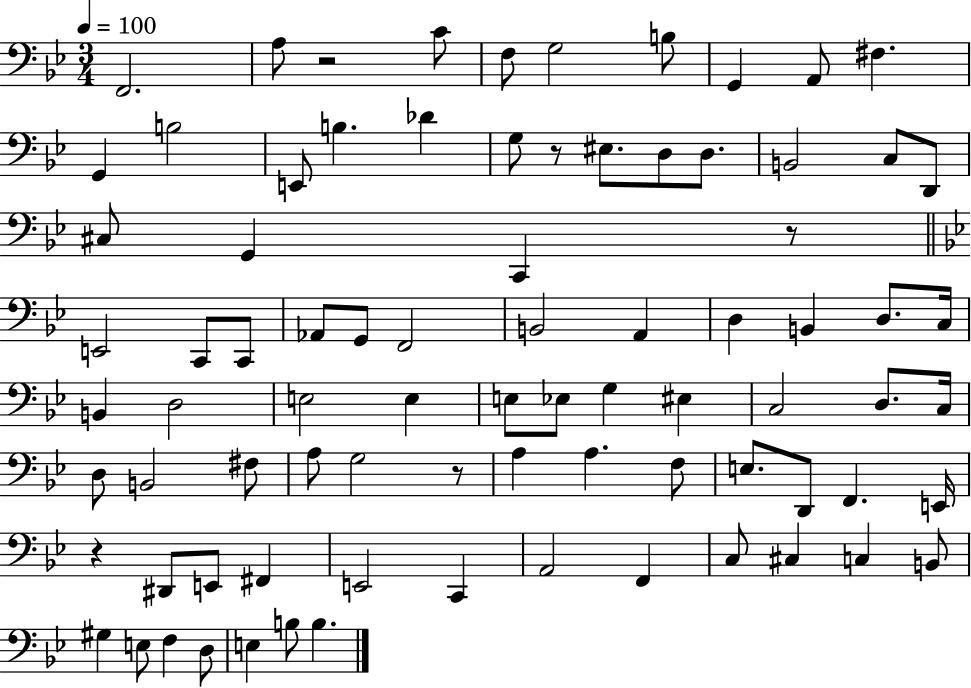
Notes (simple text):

F2/h. A3/e R/h C4/e F3/e G3/h B3/e G2/q A2/e F#3/q. G2/q B3/h E2/e B3/q. Db4/q G3/e R/e E#3/e. D3/e D3/e. B2/h C3/e D2/e C#3/e G2/q C2/q R/e E2/h C2/e C2/e Ab2/e G2/e F2/h B2/h A2/q D3/q B2/q D3/e. C3/s B2/q D3/h E3/h E3/q E3/e Eb3/e G3/q E#3/q C3/h D3/e. C3/s D3/e B2/h F#3/e A3/e G3/h R/e A3/q A3/q. F3/e E3/e. D2/e F2/q. E2/s R/q D#2/e E2/e F#2/q E2/h C2/q A2/h F2/q C3/e C#3/q C3/q B2/e G#3/q E3/e F3/q D3/e E3/q B3/e B3/q.